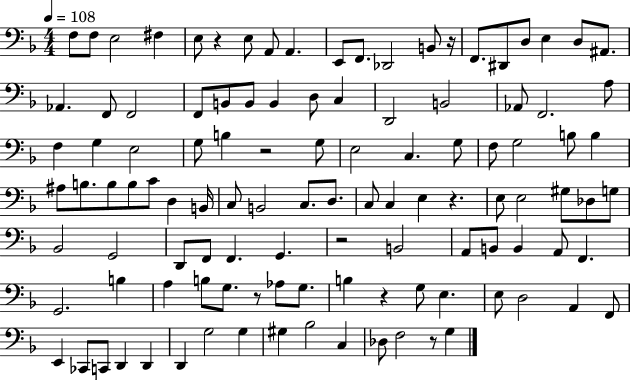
X:1
T:
M:4/4
L:1/8
Q:1/4=108
K:F clef=bass
F, F, E,4 ^F,2 | E, z2 E, A,, A,,3 | E,, F,,3/2 _D,,4 =B,, z/2 | F,,3/2 ^D,, =D, E,2 =D, ^A,,3/2 |
_A,,3 F,, F,,4 | F,, =B,, =B,, =B,,2 D, C,2 | D,,4 =B,,4 | _A,, F,,6 =A, |
F,2 G,2 E,4 | G, =B,2 z4 G, | E,4 C,3 G, | F, G,4 =B, =B,2 |
^A, =B,3/2 =B, =B, C D,2 =B,,/2 | C, =B,,4 C,3/2 D,3/2 | C, C,2 E,2 z3 | E, E,4 ^G, _D, =G, |
B,,4 G,,4 | D,, F,, F,,3 G,,3 | z4 =B,,4 | A,, =B,, =B,,2 A,, F,,3 |
G,,6 =B,2 | A,2 =B, G,3/2 z _A, G,3/2 | =B,2 z2 G, E,3 | E, D,4 A,,2 F,, |
E,,2 _C,, =C,, D,,2 D,,2 | D,,2 G,4 G,2 | ^G,2 B,4 C,2 | _D, F,4 z G,2 |]